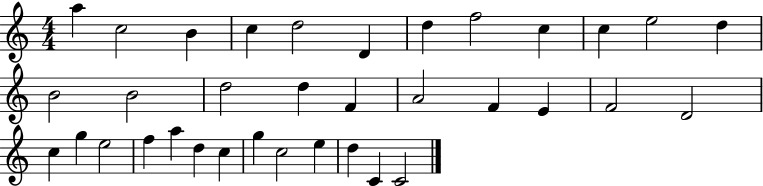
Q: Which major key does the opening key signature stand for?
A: C major